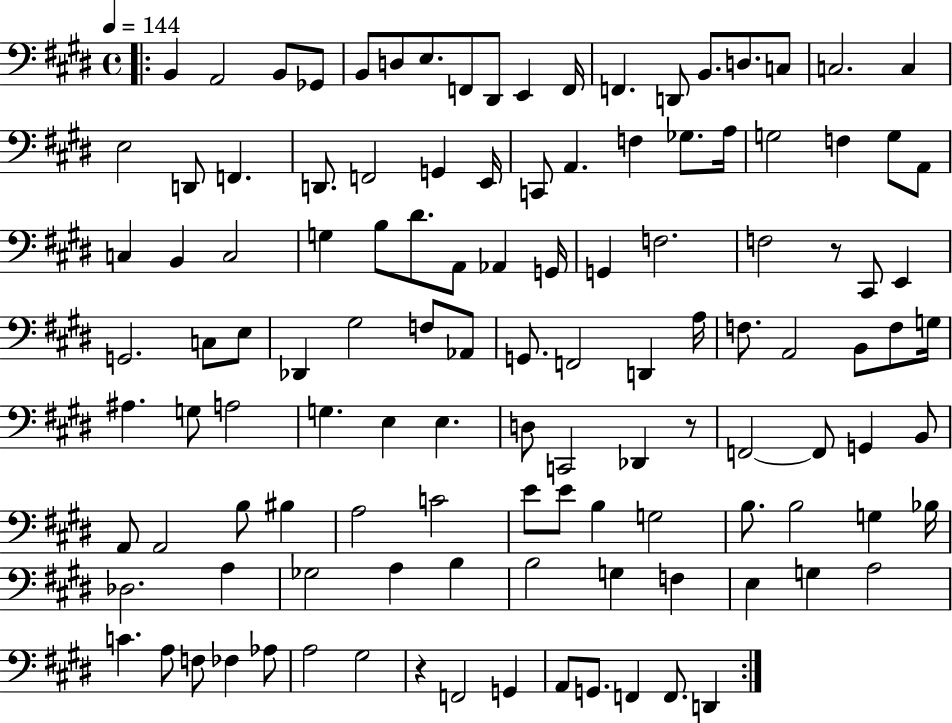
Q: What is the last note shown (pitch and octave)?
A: D2